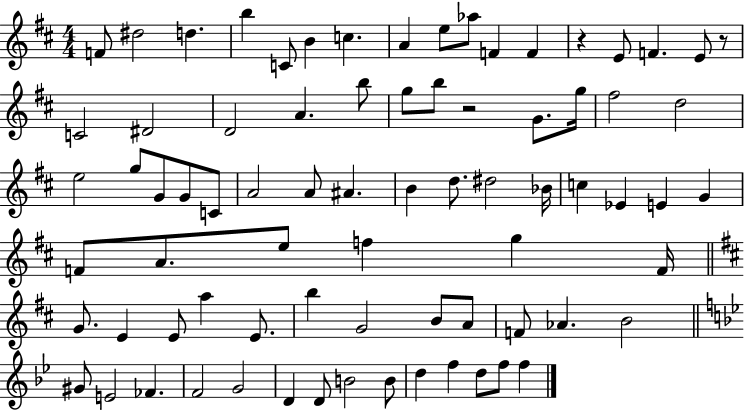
{
  \clef treble
  \numericTimeSignature
  \time 4/4
  \key d \major
  f'8 dis''2 d''4. | b''4 c'8 b'4 c''4. | a'4 e''8 aes''8 f'4 f'4 | r4 e'8 f'4. e'8 r8 | \break c'2 dis'2 | d'2 a'4. b''8 | g''8 b''8 r2 g'8. g''16 | fis''2 d''2 | \break e''2 g''8 g'8 g'8 c'8 | a'2 a'8 ais'4. | b'4 d''8. dis''2 bes'16 | c''4 ees'4 e'4 g'4 | \break f'8 a'8. e''8 f''4 g''4 f'16 | \bar "||" \break \key d \major g'8. e'4 e'8 a''4 e'8. | b''4 g'2 b'8 a'8 | f'8 aes'4. b'2 | \bar "||" \break \key bes \major gis'8 e'2 fes'4. | f'2 g'2 | d'4 d'8 b'2 b'8 | d''4 f''4 d''8 f''8 f''4 | \break \bar "|."
}